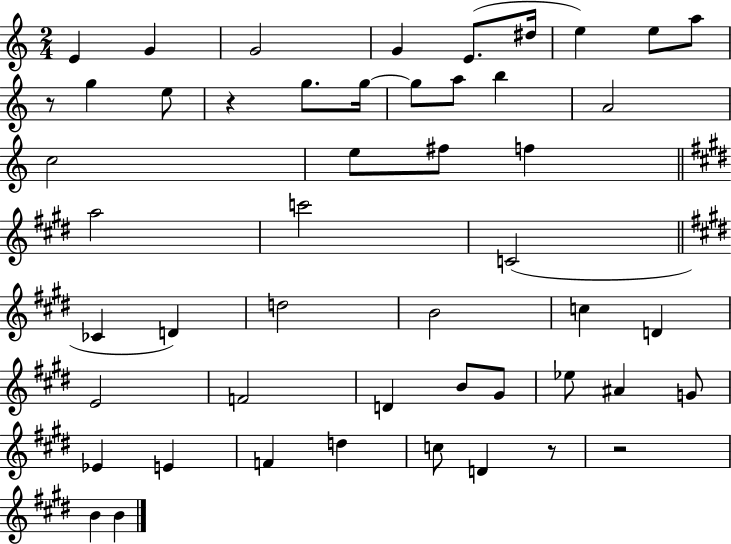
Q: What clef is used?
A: treble